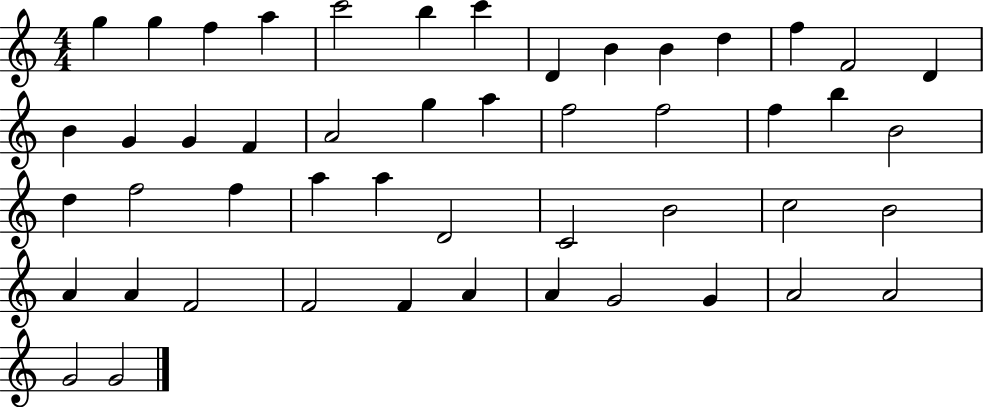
{
  \clef treble
  \numericTimeSignature
  \time 4/4
  \key c \major
  g''4 g''4 f''4 a''4 | c'''2 b''4 c'''4 | d'4 b'4 b'4 d''4 | f''4 f'2 d'4 | \break b'4 g'4 g'4 f'4 | a'2 g''4 a''4 | f''2 f''2 | f''4 b''4 b'2 | \break d''4 f''2 f''4 | a''4 a''4 d'2 | c'2 b'2 | c''2 b'2 | \break a'4 a'4 f'2 | f'2 f'4 a'4 | a'4 g'2 g'4 | a'2 a'2 | \break g'2 g'2 | \bar "|."
}